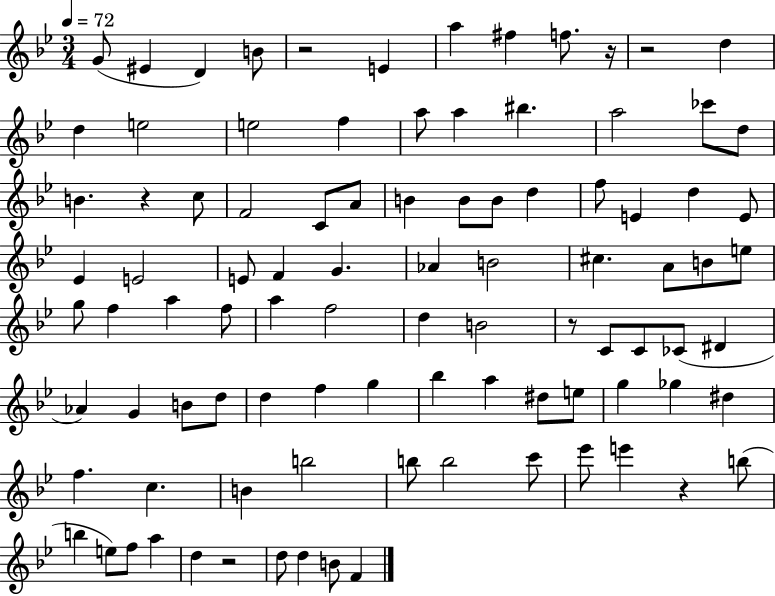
{
  \clef treble
  \numericTimeSignature
  \time 3/4
  \key bes \major
  \tempo 4 = 72
  g'8( eis'4 d'4) b'8 | r2 e'4 | a''4 fis''4 f''8. r16 | r2 d''4 | \break d''4 e''2 | e''2 f''4 | a''8 a''4 bis''4. | a''2 ces'''8 d''8 | \break b'4. r4 c''8 | f'2 c'8 a'8 | b'4 b'8 b'8 d''4 | f''8 e'4 d''4 e'8 | \break ees'4 e'2 | e'8 f'4 g'4. | aes'4 b'2 | cis''4. a'8 b'8 e''8 | \break g''8 f''4 a''4 f''8 | a''4 f''2 | d''4 b'2 | r8 c'8 c'8 ces'8( dis'4 | \break aes'4) g'4 b'8 d''8 | d''4 f''4 g''4 | bes''4 a''4 dis''8 e''8 | g''4 ges''4 dis''4 | \break f''4. c''4. | b'4 b''2 | b''8 b''2 c'''8 | ees'''8 e'''4 r4 b''8( | \break b''4 e''8) f''8 a''4 | d''4 r2 | d''8 d''4 b'8 f'4 | \bar "|."
}